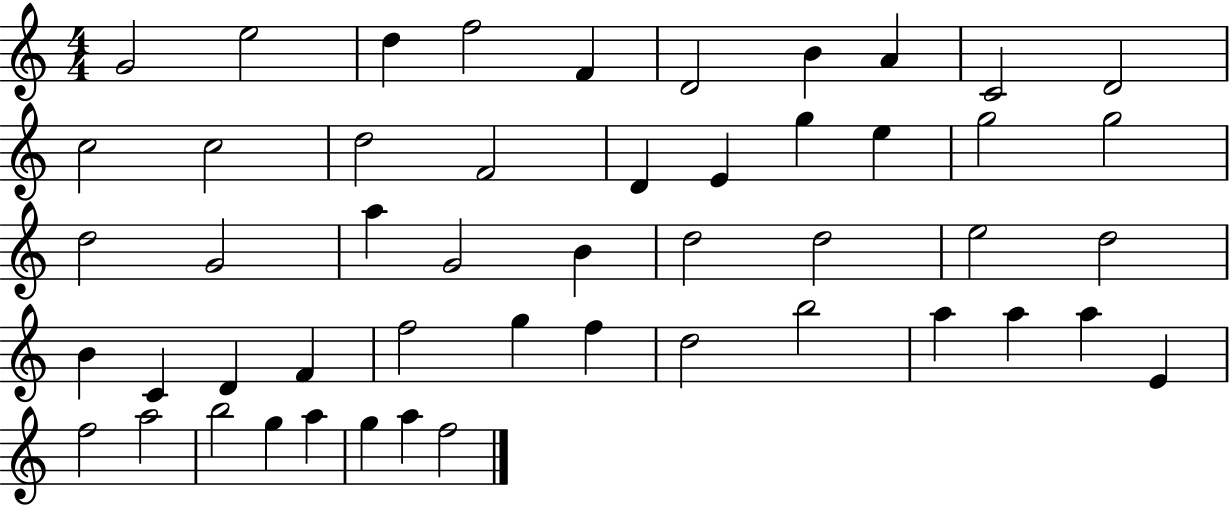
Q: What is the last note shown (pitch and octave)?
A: F5